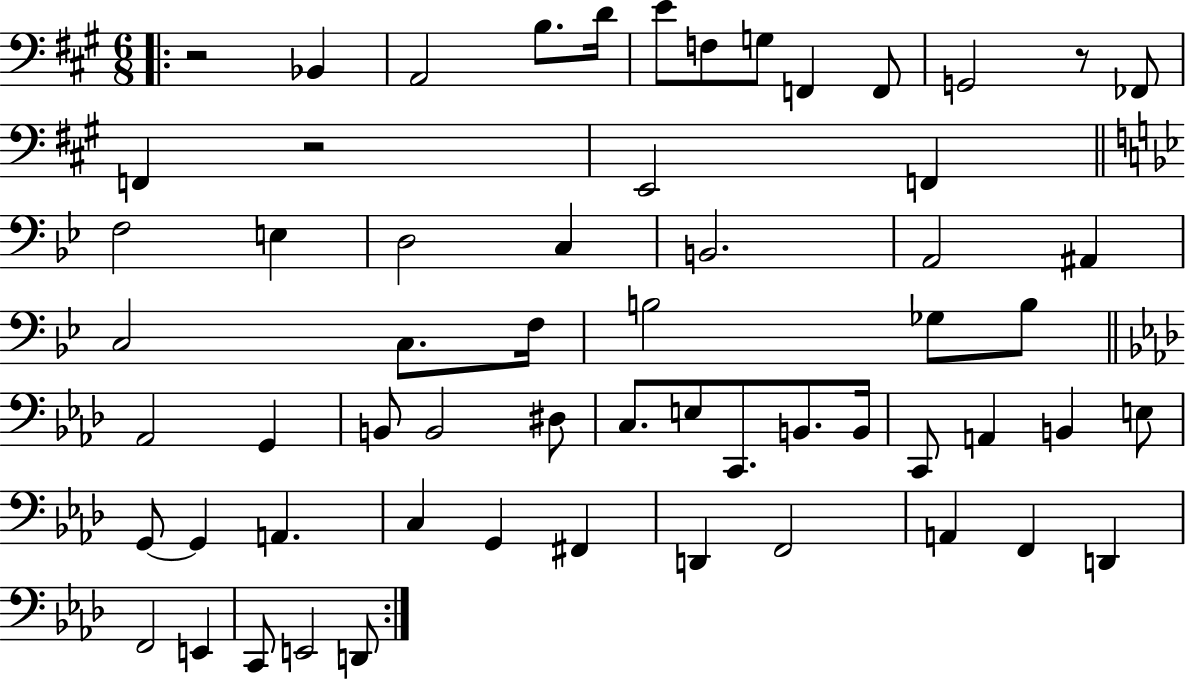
R/h Bb2/q A2/h B3/e. D4/s E4/e F3/e G3/e F2/q F2/e G2/h R/e Fb2/e F2/q R/h E2/h F2/q F3/h E3/q D3/h C3/q B2/h. A2/h A#2/q C3/h C3/e. F3/s B3/h Gb3/e B3/e Ab2/h G2/q B2/e B2/h D#3/e C3/e. E3/e C2/e. B2/e. B2/s C2/e A2/q B2/q E3/e G2/e G2/q A2/q. C3/q G2/q F#2/q D2/q F2/h A2/q F2/q D2/q F2/h E2/q C2/e E2/h D2/e